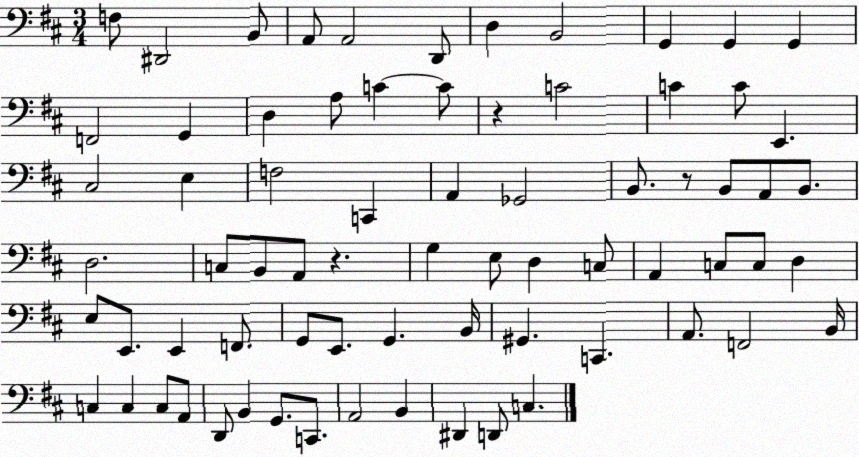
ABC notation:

X:1
T:
M:3/4
L:1/8
K:D clef=bass
=F, ^D,,4 B,, | A,, A,,4 D,, | D,2 B,,4 | G,,2 G,,2 G,,2 |
=F,,4 G,,2 | D,2 A, =C2- =C | z2 =C4 | =C2 =C E,,3 |
C,4 E,2 | =F,4 =C,,2 | A,,2 _G,,4 | B,,3/2 z B,, A,, B,,3/2 |
D,6 | =C, B,, A,, z3 | G,2 E, D,2 =C, | A,,2 =C, =C, D,2 |
E, E,,3/2 E,,2 =F,,3/2 | G,, E,,3/2 G,,3 B,,/2 | ^G,,3 =C,,3 | A,,3/2 =F,,4 B,,/2 |
=C,2 =C,2 =C, A,, | D,, B,,2 G,,3/2 =C,,3/2 | A,,4 B,,2 | ^D,,2 =D,, =C,3 |]